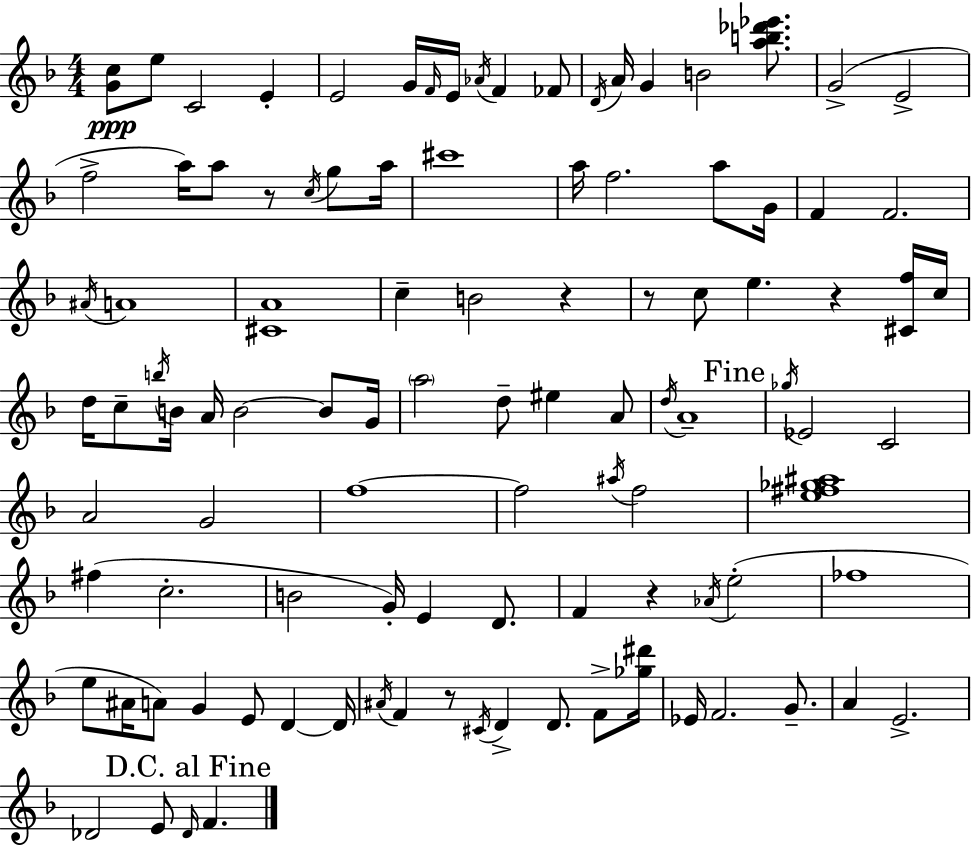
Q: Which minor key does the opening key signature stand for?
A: D minor